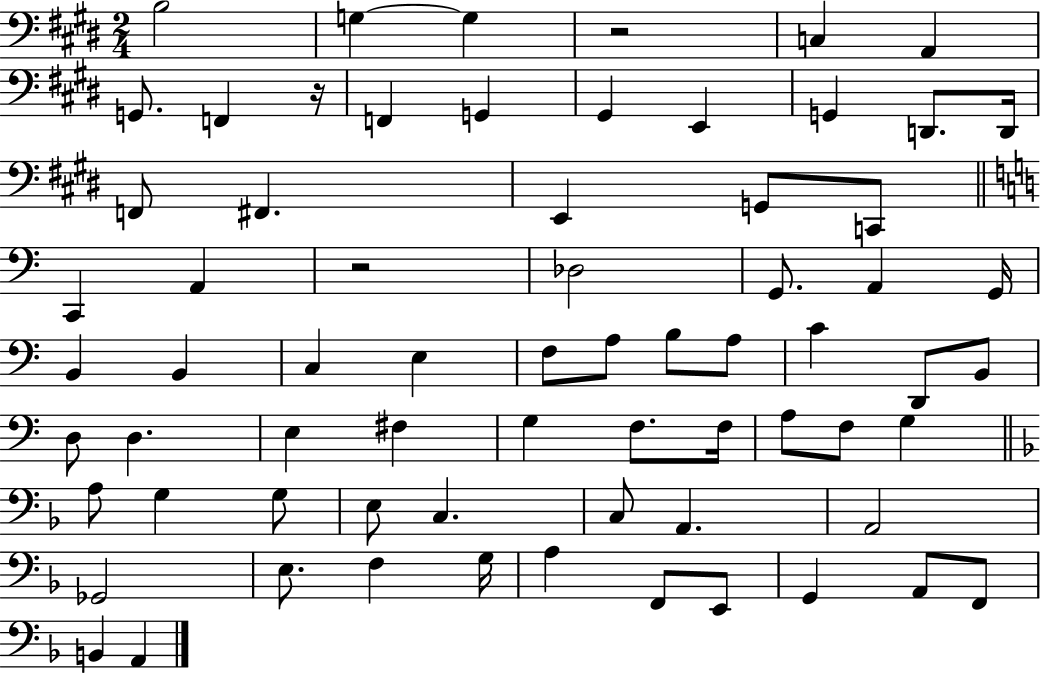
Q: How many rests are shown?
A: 3